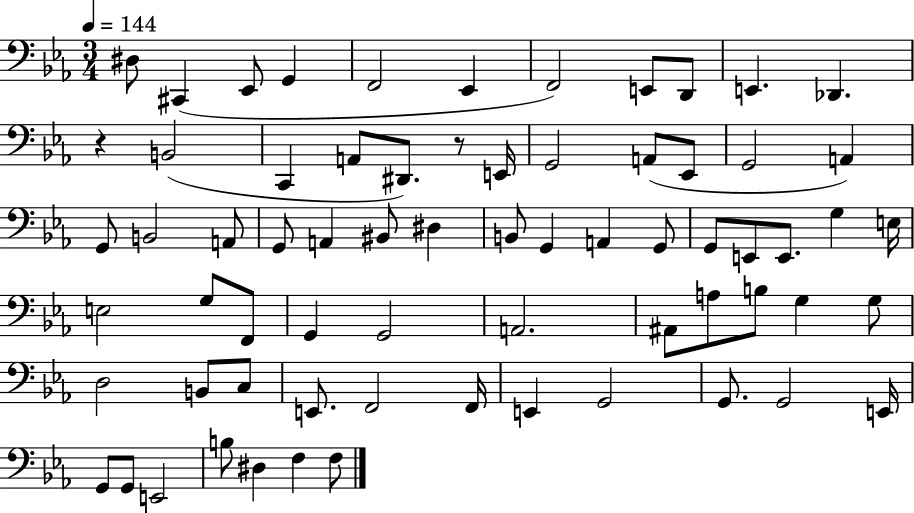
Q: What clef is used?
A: bass